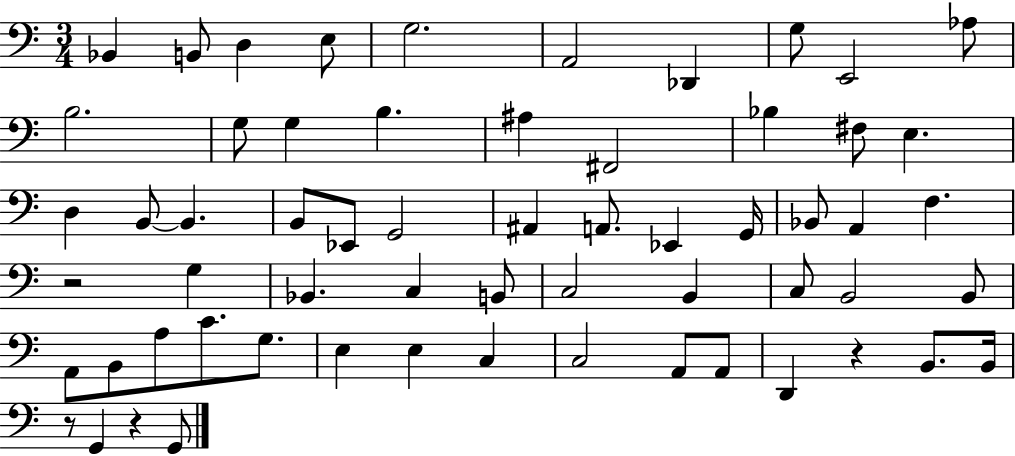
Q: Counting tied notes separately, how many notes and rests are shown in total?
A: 61